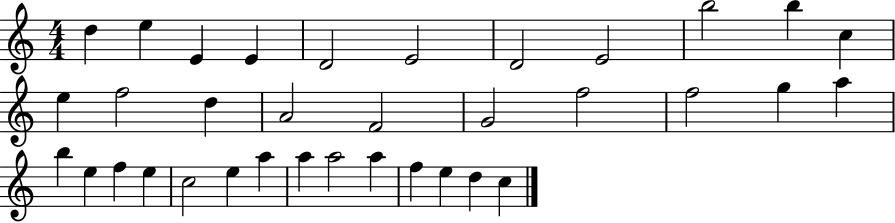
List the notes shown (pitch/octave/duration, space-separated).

D5/q E5/q E4/q E4/q D4/h E4/h D4/h E4/h B5/h B5/q C5/q E5/q F5/h D5/q A4/h F4/h G4/h F5/h F5/h G5/q A5/q B5/q E5/q F5/q E5/q C5/h E5/q A5/q A5/q A5/h A5/q F5/q E5/q D5/q C5/q